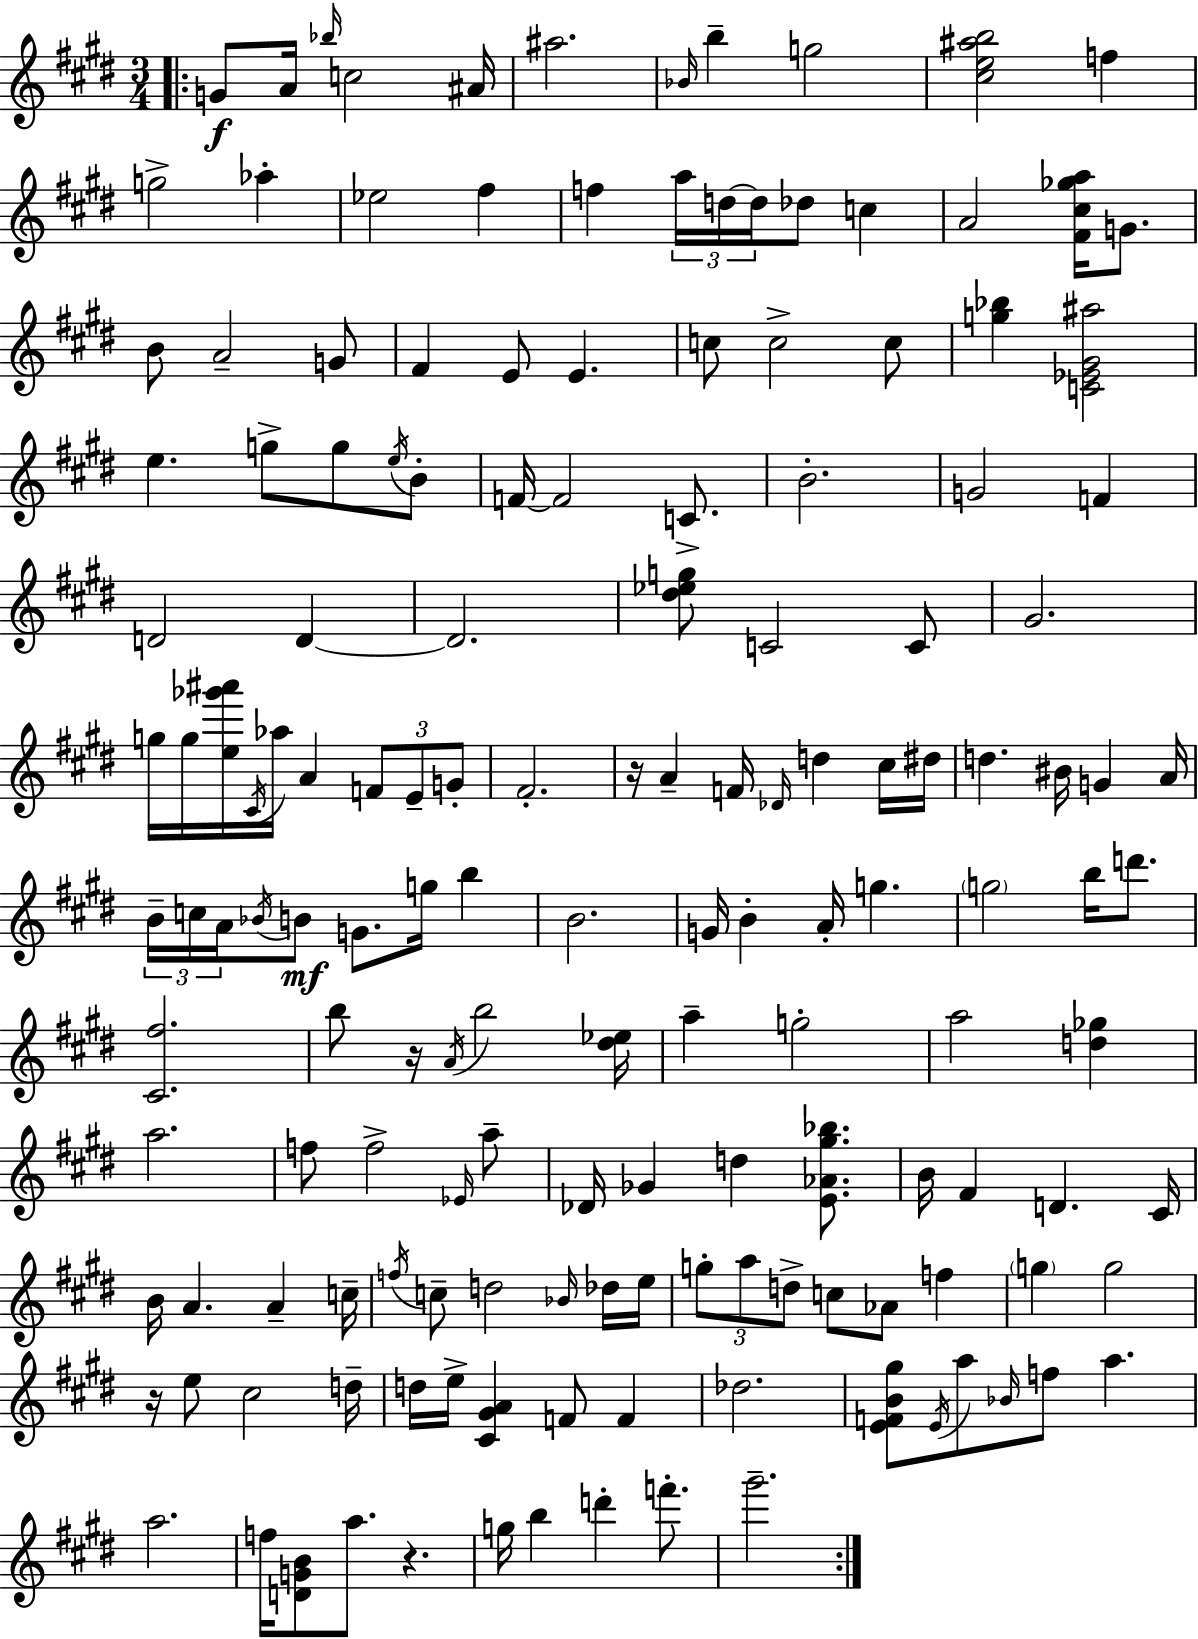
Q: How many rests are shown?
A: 4